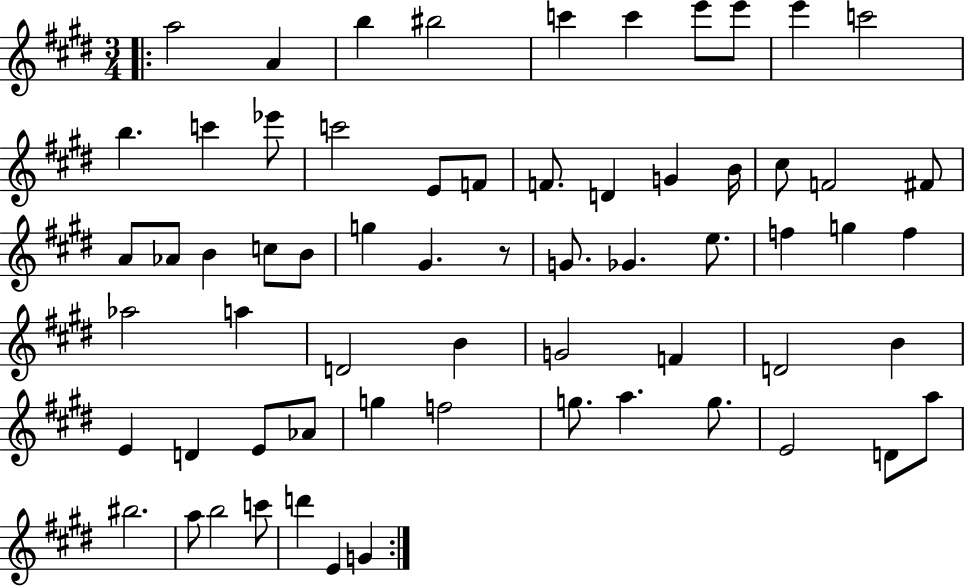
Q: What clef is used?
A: treble